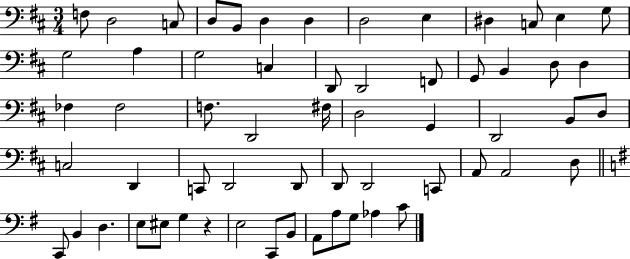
X:1
T:
M:3/4
L:1/8
K:D clef=bass
=F, D,4 =C, | D, B,, D,2 D,2 | D,4 E,2 | ^D,2 =C, E,2 G, |
G,4 A,2 | G,4 =C,2 | D,, D,,4 =F,, | G,, B,,2 D, D,2 |
_F,2 _F,4 | =F,3/2 D,,4 ^F,/2 | D,4 G,,2 | D,,4 B,, D, |
=C,4 D,,2 | =C,, D,,4 D,, | D,, D,,4 =C,, | A,, A,,4 D, ||
K:G clef=bass
C,, B,,2 D,3 | E, ^E, G,2 z2 | E,4 C,, B,, | A,, A, G, _A,2 C |]